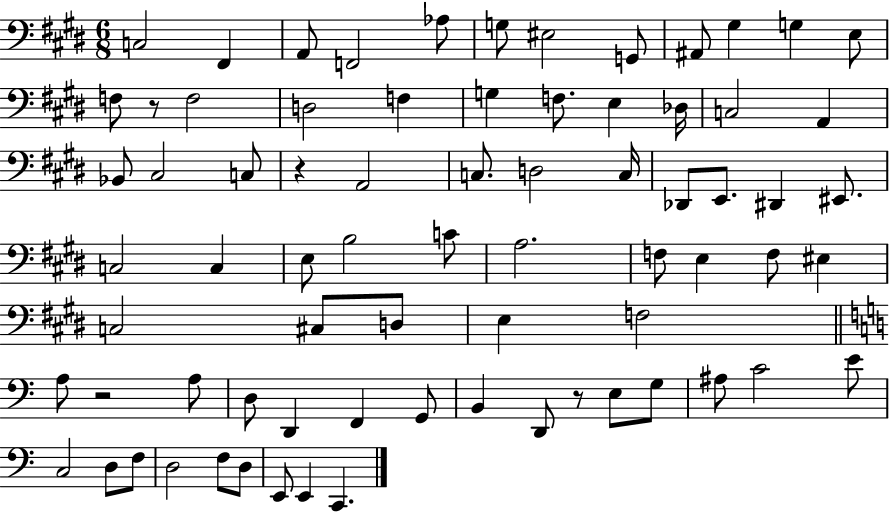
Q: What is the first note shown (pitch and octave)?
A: C3